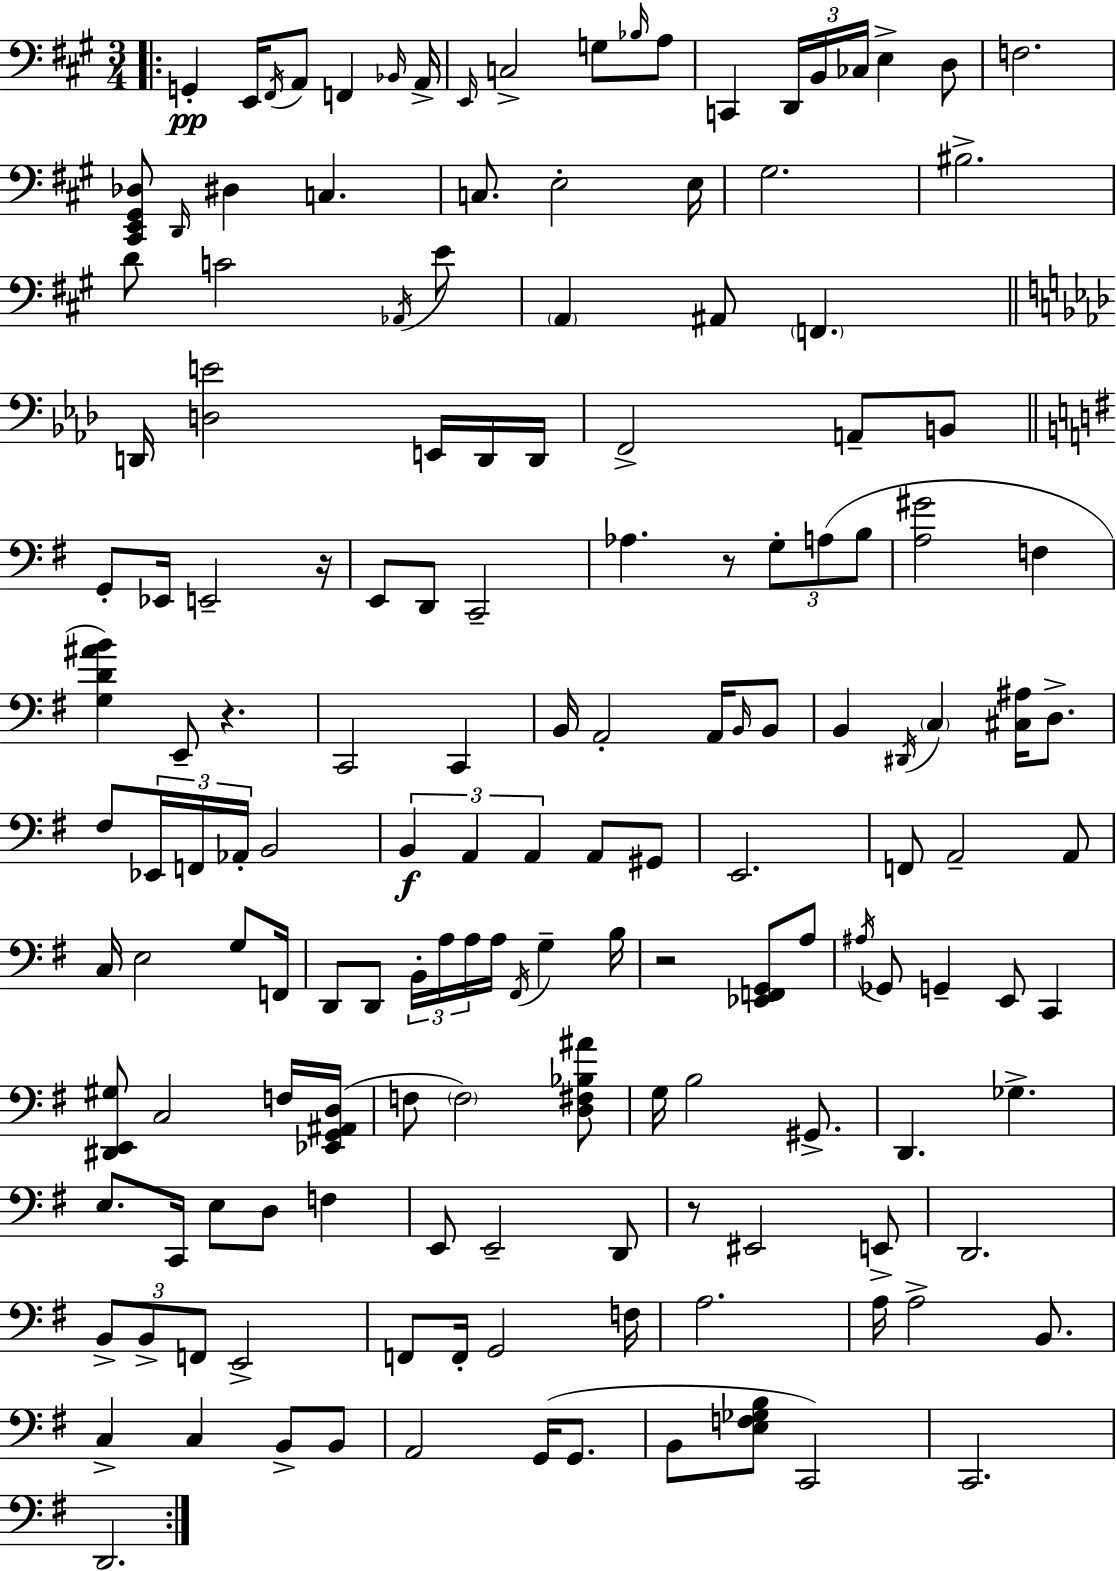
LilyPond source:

{
  \clef bass
  \numericTimeSignature
  \time 3/4
  \key a \major
  \repeat volta 2 { \bar ".|:" g,4-.\pp e,16 \acciaccatura { fis,16 } a,8 f,4 \grace { bes,16 } a,16-> | \grace { e,16 } c2-> g8 \grace { bes16 } a8 | c,4 \tuplet 3/2 { d,16 b,16 ces16 } e4-> d8 | f2. | \break <cis, e, gis, des>8 \grace { d,16 } dis4 c4. | c8. e2-. e16 | gis2. | bis2.-> | \break d'8 c'2 \acciaccatura { aes,16 } e'8 | \parenthesize a,4 ais,8 \parenthesize f,4. | \bar "||" \break \key aes \major d,16 <d e'>2 e,16 d,16 d,16 | f,2-> a,8-- b,8 | \bar "||" \break \key e \minor g,8-. ees,16 e,2-- r16 | e,8 d,8 c,2-- | aes4. r8 \tuplet 3/2 { g8-. a8( b8 } | <a gis'>2 f4 | \break <g d' ais' b'>4) e,8-- r4. | c,2 c,4 | b,16 a,2-. a,16 \grace { b,16 } b,8 | b,4 \acciaccatura { dis,16 } \parenthesize c4 <cis ais>16 d8.-> | \break fis8 \tuplet 3/2 { ees,16 f,16 aes,16-. } b,2 | \tuplet 3/2 { b,4\f a,4 a,4 } a,8 gis,8 | e,2. | f,8 a,2-- a,8 | \break c16 e2 g8 f,16 | d,8 d,8 \tuplet 3/2 { b,16-. a16 a16 } a16 \acciaccatura { fis,16 } g4-- b16 | r2 <ees, f, g,>8 a8 | \acciaccatura { ais16 } ges,8 g,4-- e,8 c,4 | \break <dis, e, gis>8 c2 f16 <ees, g, ais, d>16( | f8 \parenthesize f2) <d fis bes ais'>8 | g16 b2 gis,8.-> | d,4. ges4.-> | \break e8. c,16 e8 d8 f4 | e,8 e,2-- d,8 | r8 eis,2 e,8-> | d,2. | \break \tuplet 3/2 { b,8-> b,8-> f,8 } e,2-> | f,8 f,16-. g,2 f16 | a2. | a16 a2-> b,8. | \break c4-> c4 b,8-> b,8 | a,2 g,16( g,8. | b,8 <e f ges b>8 c,2) | c,2. | \break d,2. | }
}